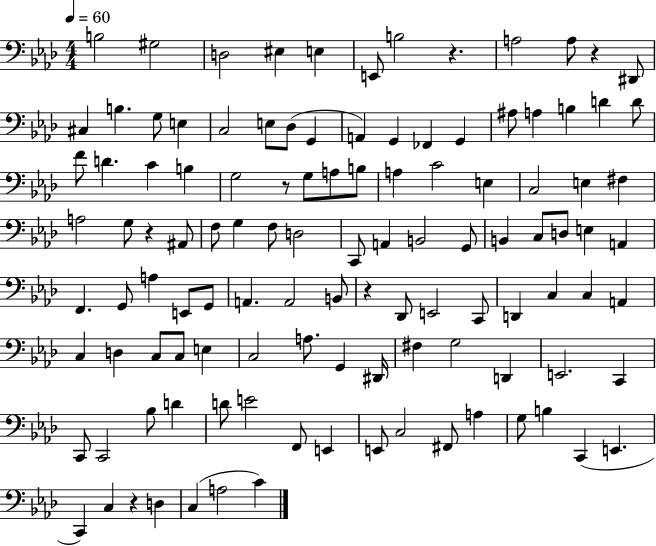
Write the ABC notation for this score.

X:1
T:
M:4/4
L:1/8
Q:1/4=60
K:Ab clef=bass
=B,4 ^G,4 | =D,4 ^E,2 =E,2 | =E,, =B,4 z3 | =A,4 =A, z2 ^D,, |
^C,2 =B,3 G, =E,2 | C,4 =E, (D, G,,2 | =A,,2) G,,2 _F,,2 G,,2 | ^A, =A,2 =B,2 =D2 =D |
F =D3 C2 =B,2 | G,4 z G, =A, =B, | =A,2 C4 =E,2 | C,4 =E,2 ^F,2 |
=A,4 G, z2 ^A,, | F, G,2 F, =D,4 | C,, =A,,2 =B,,4 G,, | =B,,2 C, =D, =E,2 =A,,2 |
F,,3 G,, =A,2 =E,, G,, | =A,,3 =A,,4 =B,, | z2 D,, =E,,4 C,, | =D,,2 C,2 C,2 =A,,2 |
C,2 =D,2 C, C, =E,2 | C,4 =A,3/2 G,,2 ^D,,/2 | ^F,2 G,4 =D,,2 | =E,,6 C,,2 |
C,, C,,4 B, =D2 | =D =E4 F,, =E,,2 | =E,, C,4 ^F,, =A,2 | G, =B,2 (C,,2 =E,,3 |
C,,2) C,2 z2 =D,2 | (C,2 =A,4 C2) |]